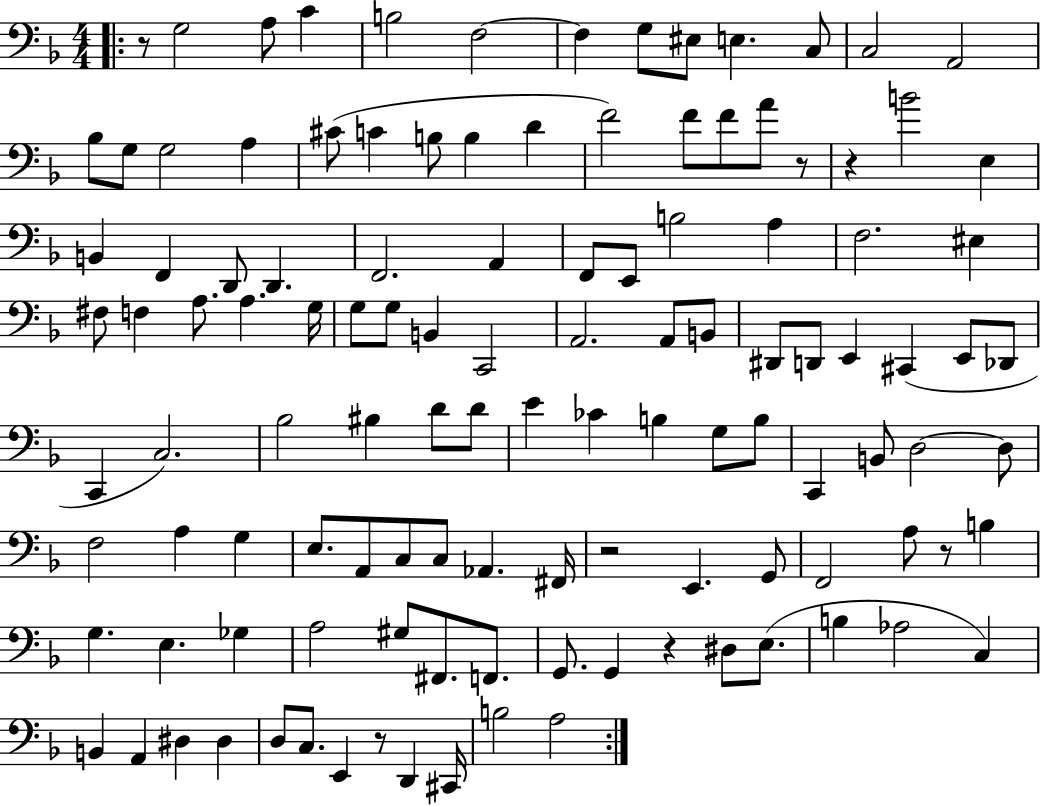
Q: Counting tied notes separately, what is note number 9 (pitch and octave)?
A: E3